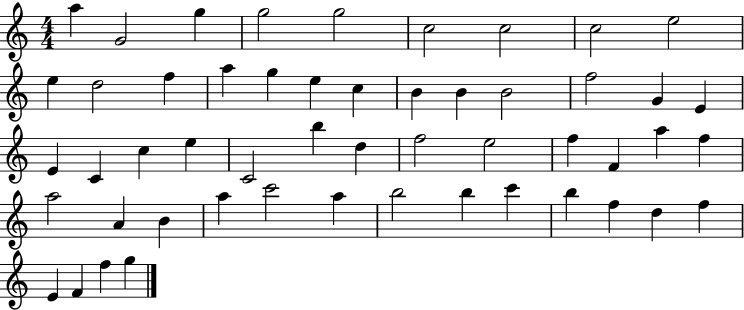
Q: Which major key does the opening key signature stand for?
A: C major